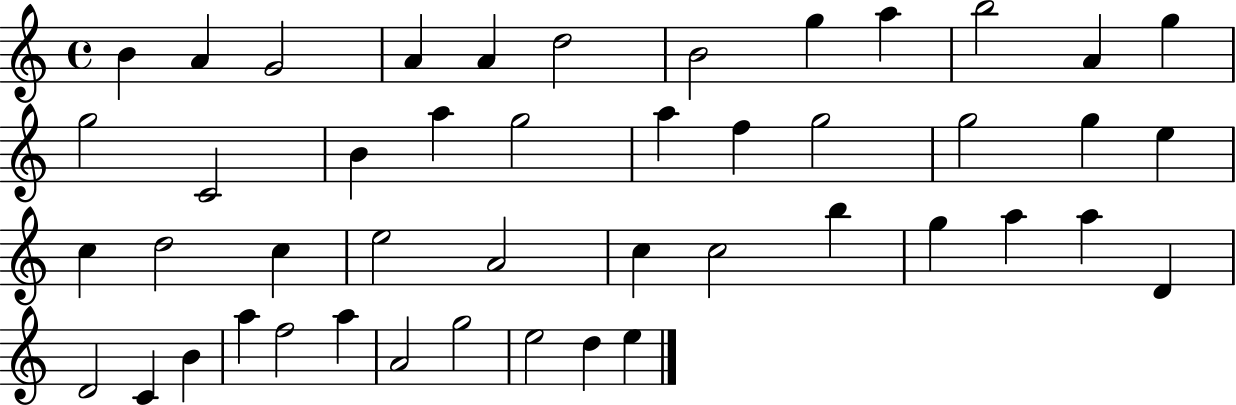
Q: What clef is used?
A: treble